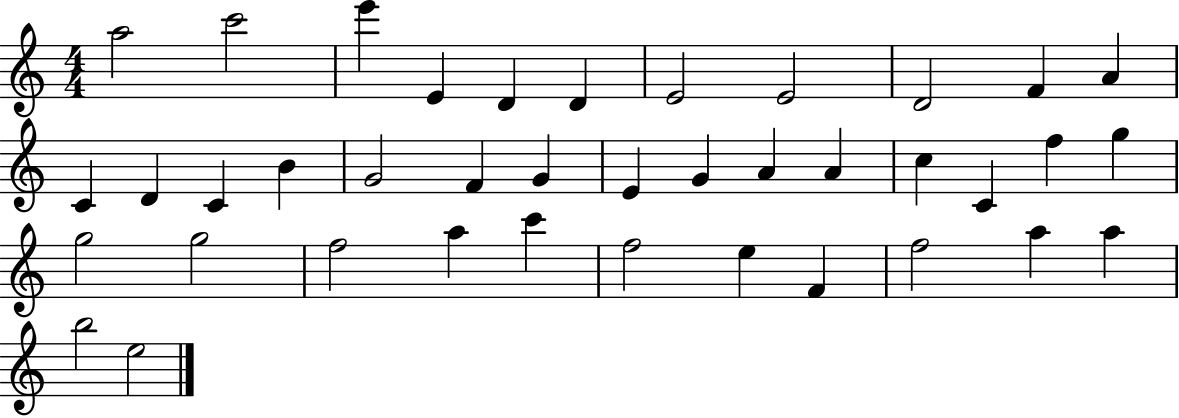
{
  \clef treble
  \numericTimeSignature
  \time 4/4
  \key c \major
  a''2 c'''2 | e'''4 e'4 d'4 d'4 | e'2 e'2 | d'2 f'4 a'4 | \break c'4 d'4 c'4 b'4 | g'2 f'4 g'4 | e'4 g'4 a'4 a'4 | c''4 c'4 f''4 g''4 | \break g''2 g''2 | f''2 a''4 c'''4 | f''2 e''4 f'4 | f''2 a''4 a''4 | \break b''2 e''2 | \bar "|."
}